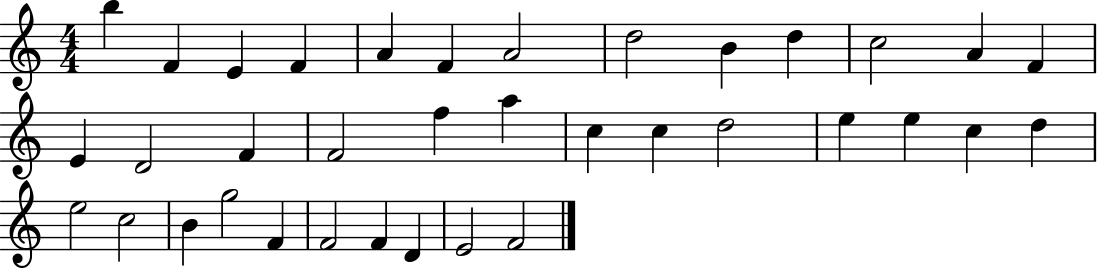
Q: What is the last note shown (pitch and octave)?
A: F4